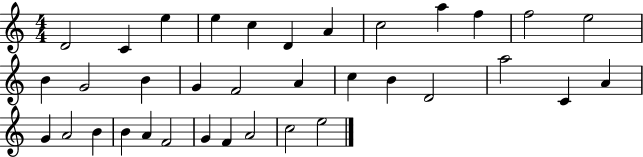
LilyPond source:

{
  \clef treble
  \numericTimeSignature
  \time 4/4
  \key c \major
  d'2 c'4 e''4 | e''4 c''4 d'4 a'4 | c''2 a''4 f''4 | f''2 e''2 | \break b'4 g'2 b'4 | g'4 f'2 a'4 | c''4 b'4 d'2 | a''2 c'4 a'4 | \break g'4 a'2 b'4 | b'4 a'4 f'2 | g'4 f'4 a'2 | c''2 e''2 | \break \bar "|."
}